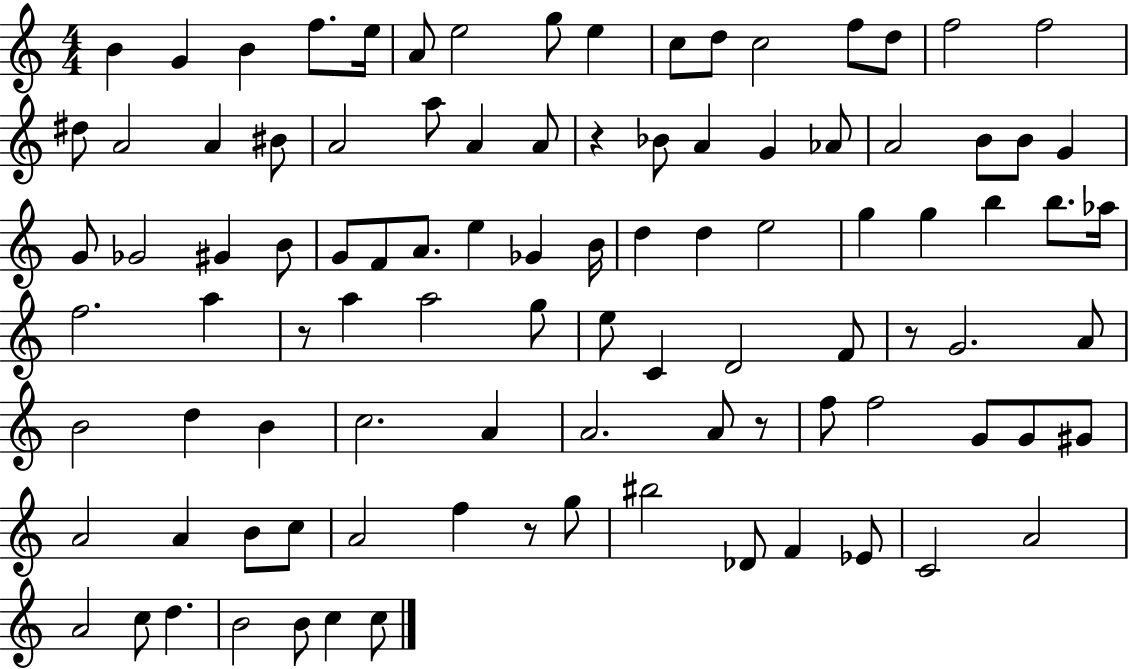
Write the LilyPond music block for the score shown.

{
  \clef treble
  \numericTimeSignature
  \time 4/4
  \key c \major
  b'4 g'4 b'4 f''8. e''16 | a'8 e''2 g''8 e''4 | c''8 d''8 c''2 f''8 d''8 | f''2 f''2 | \break dis''8 a'2 a'4 bis'8 | a'2 a''8 a'4 a'8 | r4 bes'8 a'4 g'4 aes'8 | a'2 b'8 b'8 g'4 | \break g'8 ges'2 gis'4 b'8 | g'8 f'8 a'8. e''4 ges'4 b'16 | d''4 d''4 e''2 | g''4 g''4 b''4 b''8. aes''16 | \break f''2. a''4 | r8 a''4 a''2 g''8 | e''8 c'4 d'2 f'8 | r8 g'2. a'8 | \break b'2 d''4 b'4 | c''2. a'4 | a'2. a'8 r8 | f''8 f''2 g'8 g'8 gis'8 | \break a'2 a'4 b'8 c''8 | a'2 f''4 r8 g''8 | bis''2 des'8 f'4 ees'8 | c'2 a'2 | \break a'2 c''8 d''4. | b'2 b'8 c''4 c''8 | \bar "|."
}